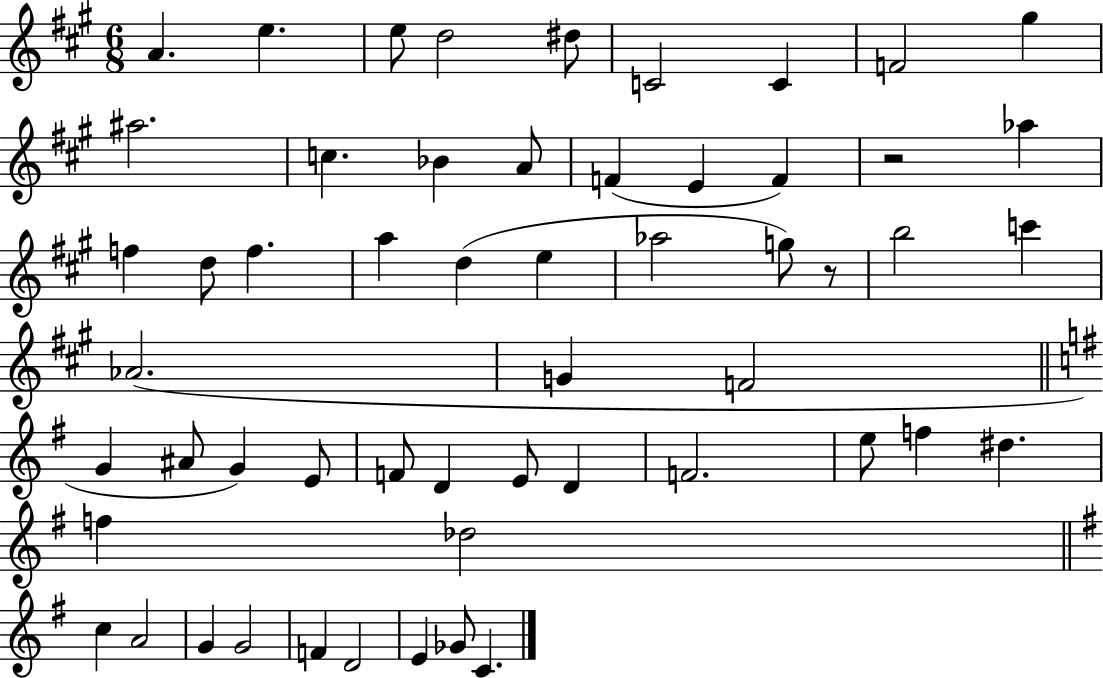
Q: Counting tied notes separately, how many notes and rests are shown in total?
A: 55